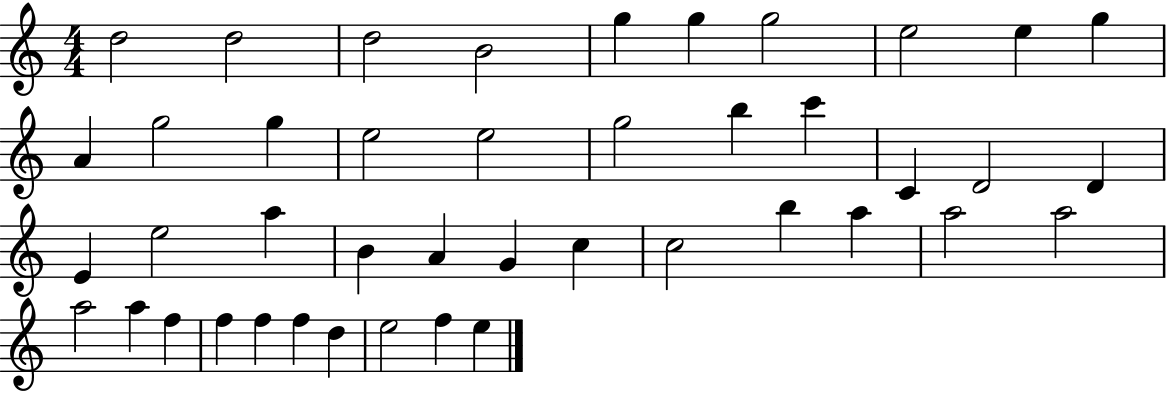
D5/h D5/h D5/h B4/h G5/q G5/q G5/h E5/h E5/q G5/q A4/q G5/h G5/q E5/h E5/h G5/h B5/q C6/q C4/q D4/h D4/q E4/q E5/h A5/q B4/q A4/q G4/q C5/q C5/h B5/q A5/q A5/h A5/h A5/h A5/q F5/q F5/q F5/q F5/q D5/q E5/h F5/q E5/q